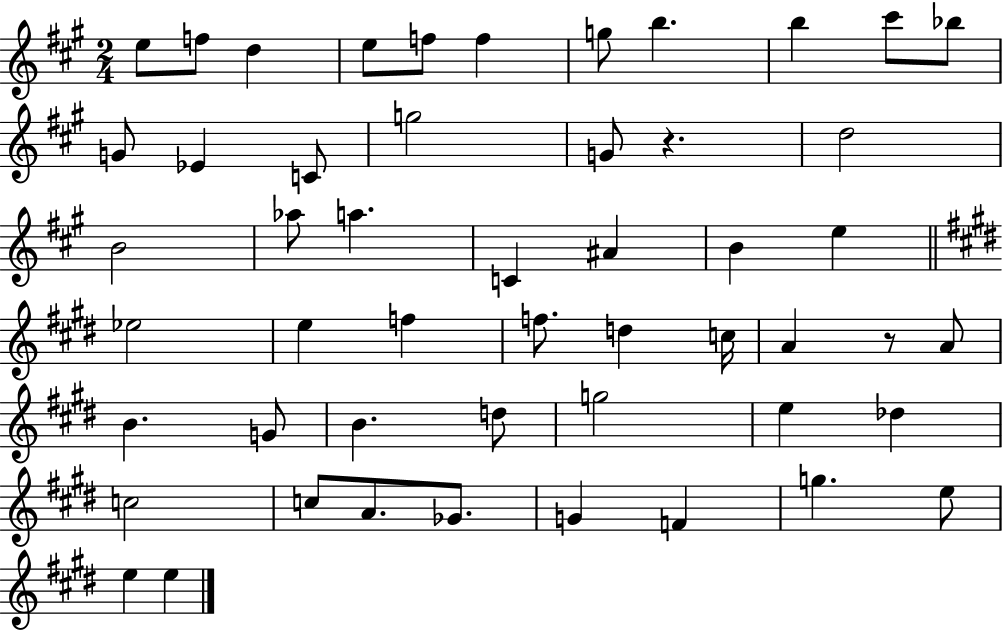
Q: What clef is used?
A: treble